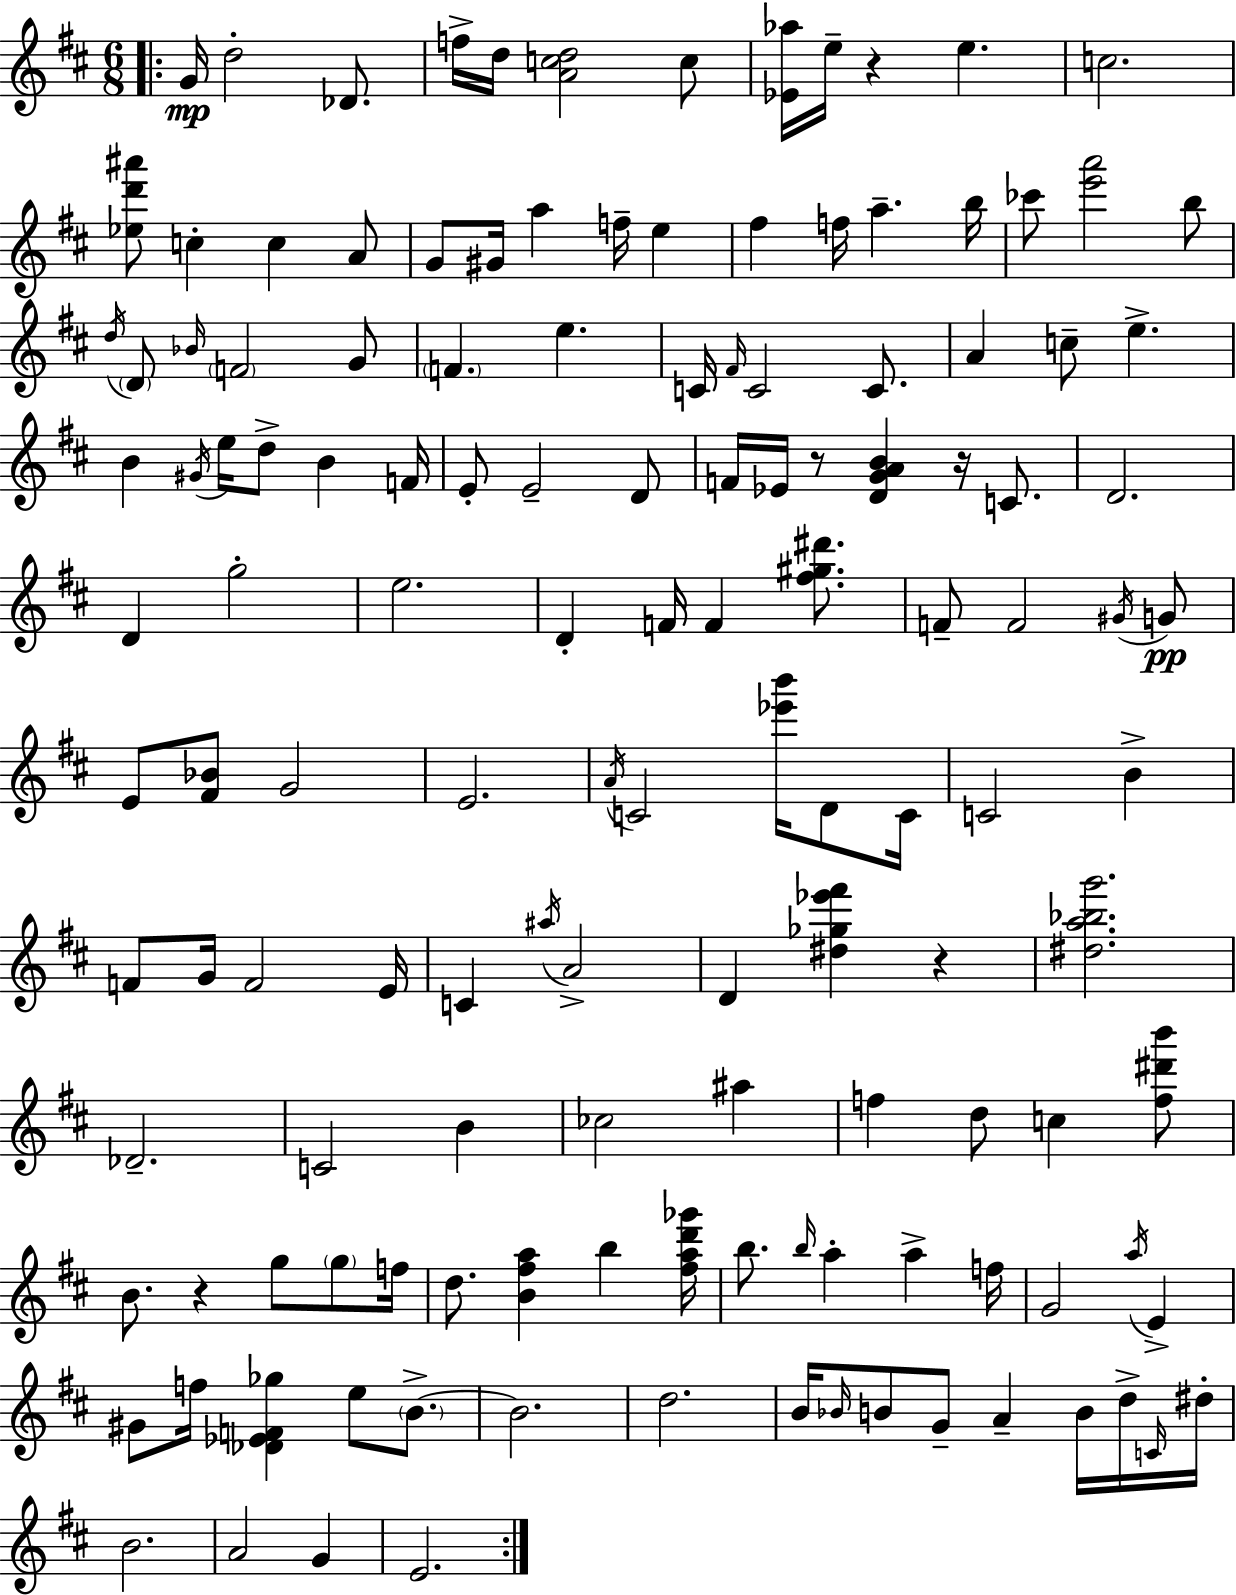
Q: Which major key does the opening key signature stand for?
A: D major